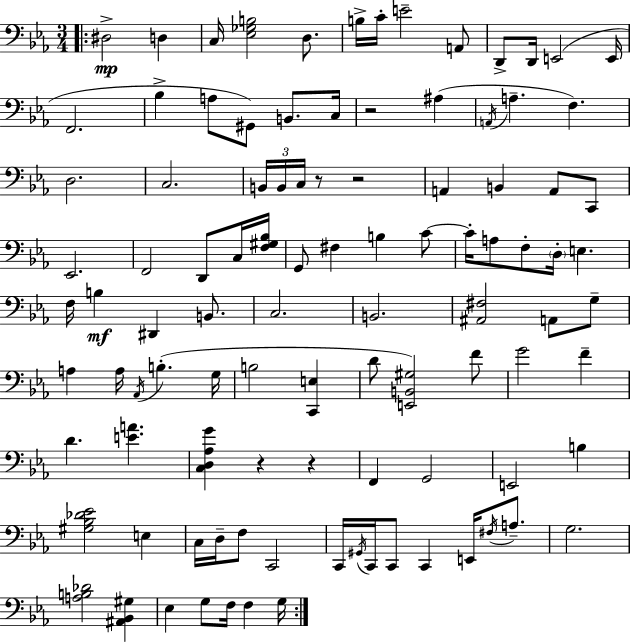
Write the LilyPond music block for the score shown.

{
  \clef bass
  \numericTimeSignature
  \time 3/4
  \key ees \major
  \repeat volta 2 { \bar ".|:" dis2->\mp d4 | c16 <ees ges b>2 d8. | b16-> c'16-. e'2-- a,8 | d,8-> d,16 e,2( e,16 | \break f,2. | bes4-> a8 gis,8) b,8. c16 | r2 ais4( | \acciaccatura { a,16 } a4.-- f4.) | \break d2. | c2. | \tuplet 3/2 { b,16 b,16 c16 } r8 r2 | a,4 b,4 a,8 c,8 | \break ees,2. | f,2 d,8 c16 <f gis bes>16 | g,8 fis4 b4 c'8~ | c'16-. a8 f8-. \parenthesize d16-. e4. | \break f16 b4\mf dis,4 b,8. | c2. | b,2. | <ais, fis>2 a,8 g8-- | \break a4 a16 \acciaccatura { aes,16 } b4.-.( g16 | b2 <c, e>4 | d'8 <e, b, gis>2) f'8 | g'2 f'4-- | \break d'4. <e' a'>4. | <c d aes g'>4 r4 r4 | f,4 g,2 | e,2 b4 | \break <gis bes des' ees'>2 e4 | c16 d16-- f8 c,2 | c,16 \acciaccatura { gis,16 } c,16 c,8 c,4 e,16 \acciaccatura { fis16 } a8.-- | g2. | \break <a b des'>2 <ais, bes, gis>4 | ees4 g8 f16 f4 g16 | }
}